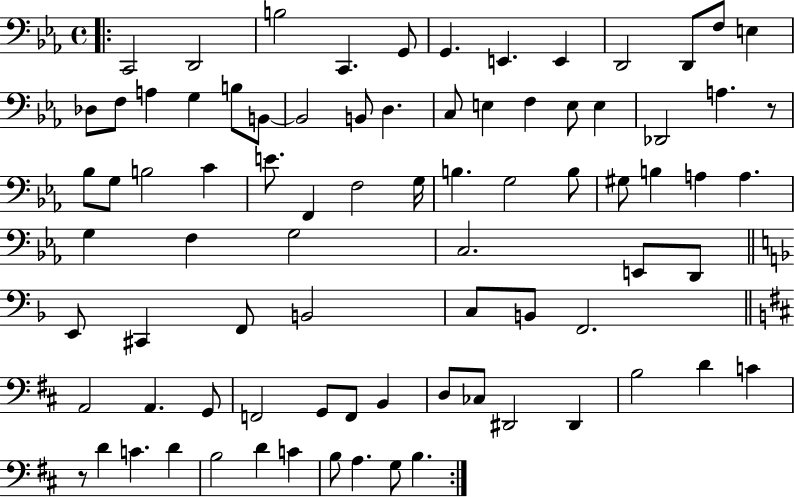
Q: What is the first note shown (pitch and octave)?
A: C2